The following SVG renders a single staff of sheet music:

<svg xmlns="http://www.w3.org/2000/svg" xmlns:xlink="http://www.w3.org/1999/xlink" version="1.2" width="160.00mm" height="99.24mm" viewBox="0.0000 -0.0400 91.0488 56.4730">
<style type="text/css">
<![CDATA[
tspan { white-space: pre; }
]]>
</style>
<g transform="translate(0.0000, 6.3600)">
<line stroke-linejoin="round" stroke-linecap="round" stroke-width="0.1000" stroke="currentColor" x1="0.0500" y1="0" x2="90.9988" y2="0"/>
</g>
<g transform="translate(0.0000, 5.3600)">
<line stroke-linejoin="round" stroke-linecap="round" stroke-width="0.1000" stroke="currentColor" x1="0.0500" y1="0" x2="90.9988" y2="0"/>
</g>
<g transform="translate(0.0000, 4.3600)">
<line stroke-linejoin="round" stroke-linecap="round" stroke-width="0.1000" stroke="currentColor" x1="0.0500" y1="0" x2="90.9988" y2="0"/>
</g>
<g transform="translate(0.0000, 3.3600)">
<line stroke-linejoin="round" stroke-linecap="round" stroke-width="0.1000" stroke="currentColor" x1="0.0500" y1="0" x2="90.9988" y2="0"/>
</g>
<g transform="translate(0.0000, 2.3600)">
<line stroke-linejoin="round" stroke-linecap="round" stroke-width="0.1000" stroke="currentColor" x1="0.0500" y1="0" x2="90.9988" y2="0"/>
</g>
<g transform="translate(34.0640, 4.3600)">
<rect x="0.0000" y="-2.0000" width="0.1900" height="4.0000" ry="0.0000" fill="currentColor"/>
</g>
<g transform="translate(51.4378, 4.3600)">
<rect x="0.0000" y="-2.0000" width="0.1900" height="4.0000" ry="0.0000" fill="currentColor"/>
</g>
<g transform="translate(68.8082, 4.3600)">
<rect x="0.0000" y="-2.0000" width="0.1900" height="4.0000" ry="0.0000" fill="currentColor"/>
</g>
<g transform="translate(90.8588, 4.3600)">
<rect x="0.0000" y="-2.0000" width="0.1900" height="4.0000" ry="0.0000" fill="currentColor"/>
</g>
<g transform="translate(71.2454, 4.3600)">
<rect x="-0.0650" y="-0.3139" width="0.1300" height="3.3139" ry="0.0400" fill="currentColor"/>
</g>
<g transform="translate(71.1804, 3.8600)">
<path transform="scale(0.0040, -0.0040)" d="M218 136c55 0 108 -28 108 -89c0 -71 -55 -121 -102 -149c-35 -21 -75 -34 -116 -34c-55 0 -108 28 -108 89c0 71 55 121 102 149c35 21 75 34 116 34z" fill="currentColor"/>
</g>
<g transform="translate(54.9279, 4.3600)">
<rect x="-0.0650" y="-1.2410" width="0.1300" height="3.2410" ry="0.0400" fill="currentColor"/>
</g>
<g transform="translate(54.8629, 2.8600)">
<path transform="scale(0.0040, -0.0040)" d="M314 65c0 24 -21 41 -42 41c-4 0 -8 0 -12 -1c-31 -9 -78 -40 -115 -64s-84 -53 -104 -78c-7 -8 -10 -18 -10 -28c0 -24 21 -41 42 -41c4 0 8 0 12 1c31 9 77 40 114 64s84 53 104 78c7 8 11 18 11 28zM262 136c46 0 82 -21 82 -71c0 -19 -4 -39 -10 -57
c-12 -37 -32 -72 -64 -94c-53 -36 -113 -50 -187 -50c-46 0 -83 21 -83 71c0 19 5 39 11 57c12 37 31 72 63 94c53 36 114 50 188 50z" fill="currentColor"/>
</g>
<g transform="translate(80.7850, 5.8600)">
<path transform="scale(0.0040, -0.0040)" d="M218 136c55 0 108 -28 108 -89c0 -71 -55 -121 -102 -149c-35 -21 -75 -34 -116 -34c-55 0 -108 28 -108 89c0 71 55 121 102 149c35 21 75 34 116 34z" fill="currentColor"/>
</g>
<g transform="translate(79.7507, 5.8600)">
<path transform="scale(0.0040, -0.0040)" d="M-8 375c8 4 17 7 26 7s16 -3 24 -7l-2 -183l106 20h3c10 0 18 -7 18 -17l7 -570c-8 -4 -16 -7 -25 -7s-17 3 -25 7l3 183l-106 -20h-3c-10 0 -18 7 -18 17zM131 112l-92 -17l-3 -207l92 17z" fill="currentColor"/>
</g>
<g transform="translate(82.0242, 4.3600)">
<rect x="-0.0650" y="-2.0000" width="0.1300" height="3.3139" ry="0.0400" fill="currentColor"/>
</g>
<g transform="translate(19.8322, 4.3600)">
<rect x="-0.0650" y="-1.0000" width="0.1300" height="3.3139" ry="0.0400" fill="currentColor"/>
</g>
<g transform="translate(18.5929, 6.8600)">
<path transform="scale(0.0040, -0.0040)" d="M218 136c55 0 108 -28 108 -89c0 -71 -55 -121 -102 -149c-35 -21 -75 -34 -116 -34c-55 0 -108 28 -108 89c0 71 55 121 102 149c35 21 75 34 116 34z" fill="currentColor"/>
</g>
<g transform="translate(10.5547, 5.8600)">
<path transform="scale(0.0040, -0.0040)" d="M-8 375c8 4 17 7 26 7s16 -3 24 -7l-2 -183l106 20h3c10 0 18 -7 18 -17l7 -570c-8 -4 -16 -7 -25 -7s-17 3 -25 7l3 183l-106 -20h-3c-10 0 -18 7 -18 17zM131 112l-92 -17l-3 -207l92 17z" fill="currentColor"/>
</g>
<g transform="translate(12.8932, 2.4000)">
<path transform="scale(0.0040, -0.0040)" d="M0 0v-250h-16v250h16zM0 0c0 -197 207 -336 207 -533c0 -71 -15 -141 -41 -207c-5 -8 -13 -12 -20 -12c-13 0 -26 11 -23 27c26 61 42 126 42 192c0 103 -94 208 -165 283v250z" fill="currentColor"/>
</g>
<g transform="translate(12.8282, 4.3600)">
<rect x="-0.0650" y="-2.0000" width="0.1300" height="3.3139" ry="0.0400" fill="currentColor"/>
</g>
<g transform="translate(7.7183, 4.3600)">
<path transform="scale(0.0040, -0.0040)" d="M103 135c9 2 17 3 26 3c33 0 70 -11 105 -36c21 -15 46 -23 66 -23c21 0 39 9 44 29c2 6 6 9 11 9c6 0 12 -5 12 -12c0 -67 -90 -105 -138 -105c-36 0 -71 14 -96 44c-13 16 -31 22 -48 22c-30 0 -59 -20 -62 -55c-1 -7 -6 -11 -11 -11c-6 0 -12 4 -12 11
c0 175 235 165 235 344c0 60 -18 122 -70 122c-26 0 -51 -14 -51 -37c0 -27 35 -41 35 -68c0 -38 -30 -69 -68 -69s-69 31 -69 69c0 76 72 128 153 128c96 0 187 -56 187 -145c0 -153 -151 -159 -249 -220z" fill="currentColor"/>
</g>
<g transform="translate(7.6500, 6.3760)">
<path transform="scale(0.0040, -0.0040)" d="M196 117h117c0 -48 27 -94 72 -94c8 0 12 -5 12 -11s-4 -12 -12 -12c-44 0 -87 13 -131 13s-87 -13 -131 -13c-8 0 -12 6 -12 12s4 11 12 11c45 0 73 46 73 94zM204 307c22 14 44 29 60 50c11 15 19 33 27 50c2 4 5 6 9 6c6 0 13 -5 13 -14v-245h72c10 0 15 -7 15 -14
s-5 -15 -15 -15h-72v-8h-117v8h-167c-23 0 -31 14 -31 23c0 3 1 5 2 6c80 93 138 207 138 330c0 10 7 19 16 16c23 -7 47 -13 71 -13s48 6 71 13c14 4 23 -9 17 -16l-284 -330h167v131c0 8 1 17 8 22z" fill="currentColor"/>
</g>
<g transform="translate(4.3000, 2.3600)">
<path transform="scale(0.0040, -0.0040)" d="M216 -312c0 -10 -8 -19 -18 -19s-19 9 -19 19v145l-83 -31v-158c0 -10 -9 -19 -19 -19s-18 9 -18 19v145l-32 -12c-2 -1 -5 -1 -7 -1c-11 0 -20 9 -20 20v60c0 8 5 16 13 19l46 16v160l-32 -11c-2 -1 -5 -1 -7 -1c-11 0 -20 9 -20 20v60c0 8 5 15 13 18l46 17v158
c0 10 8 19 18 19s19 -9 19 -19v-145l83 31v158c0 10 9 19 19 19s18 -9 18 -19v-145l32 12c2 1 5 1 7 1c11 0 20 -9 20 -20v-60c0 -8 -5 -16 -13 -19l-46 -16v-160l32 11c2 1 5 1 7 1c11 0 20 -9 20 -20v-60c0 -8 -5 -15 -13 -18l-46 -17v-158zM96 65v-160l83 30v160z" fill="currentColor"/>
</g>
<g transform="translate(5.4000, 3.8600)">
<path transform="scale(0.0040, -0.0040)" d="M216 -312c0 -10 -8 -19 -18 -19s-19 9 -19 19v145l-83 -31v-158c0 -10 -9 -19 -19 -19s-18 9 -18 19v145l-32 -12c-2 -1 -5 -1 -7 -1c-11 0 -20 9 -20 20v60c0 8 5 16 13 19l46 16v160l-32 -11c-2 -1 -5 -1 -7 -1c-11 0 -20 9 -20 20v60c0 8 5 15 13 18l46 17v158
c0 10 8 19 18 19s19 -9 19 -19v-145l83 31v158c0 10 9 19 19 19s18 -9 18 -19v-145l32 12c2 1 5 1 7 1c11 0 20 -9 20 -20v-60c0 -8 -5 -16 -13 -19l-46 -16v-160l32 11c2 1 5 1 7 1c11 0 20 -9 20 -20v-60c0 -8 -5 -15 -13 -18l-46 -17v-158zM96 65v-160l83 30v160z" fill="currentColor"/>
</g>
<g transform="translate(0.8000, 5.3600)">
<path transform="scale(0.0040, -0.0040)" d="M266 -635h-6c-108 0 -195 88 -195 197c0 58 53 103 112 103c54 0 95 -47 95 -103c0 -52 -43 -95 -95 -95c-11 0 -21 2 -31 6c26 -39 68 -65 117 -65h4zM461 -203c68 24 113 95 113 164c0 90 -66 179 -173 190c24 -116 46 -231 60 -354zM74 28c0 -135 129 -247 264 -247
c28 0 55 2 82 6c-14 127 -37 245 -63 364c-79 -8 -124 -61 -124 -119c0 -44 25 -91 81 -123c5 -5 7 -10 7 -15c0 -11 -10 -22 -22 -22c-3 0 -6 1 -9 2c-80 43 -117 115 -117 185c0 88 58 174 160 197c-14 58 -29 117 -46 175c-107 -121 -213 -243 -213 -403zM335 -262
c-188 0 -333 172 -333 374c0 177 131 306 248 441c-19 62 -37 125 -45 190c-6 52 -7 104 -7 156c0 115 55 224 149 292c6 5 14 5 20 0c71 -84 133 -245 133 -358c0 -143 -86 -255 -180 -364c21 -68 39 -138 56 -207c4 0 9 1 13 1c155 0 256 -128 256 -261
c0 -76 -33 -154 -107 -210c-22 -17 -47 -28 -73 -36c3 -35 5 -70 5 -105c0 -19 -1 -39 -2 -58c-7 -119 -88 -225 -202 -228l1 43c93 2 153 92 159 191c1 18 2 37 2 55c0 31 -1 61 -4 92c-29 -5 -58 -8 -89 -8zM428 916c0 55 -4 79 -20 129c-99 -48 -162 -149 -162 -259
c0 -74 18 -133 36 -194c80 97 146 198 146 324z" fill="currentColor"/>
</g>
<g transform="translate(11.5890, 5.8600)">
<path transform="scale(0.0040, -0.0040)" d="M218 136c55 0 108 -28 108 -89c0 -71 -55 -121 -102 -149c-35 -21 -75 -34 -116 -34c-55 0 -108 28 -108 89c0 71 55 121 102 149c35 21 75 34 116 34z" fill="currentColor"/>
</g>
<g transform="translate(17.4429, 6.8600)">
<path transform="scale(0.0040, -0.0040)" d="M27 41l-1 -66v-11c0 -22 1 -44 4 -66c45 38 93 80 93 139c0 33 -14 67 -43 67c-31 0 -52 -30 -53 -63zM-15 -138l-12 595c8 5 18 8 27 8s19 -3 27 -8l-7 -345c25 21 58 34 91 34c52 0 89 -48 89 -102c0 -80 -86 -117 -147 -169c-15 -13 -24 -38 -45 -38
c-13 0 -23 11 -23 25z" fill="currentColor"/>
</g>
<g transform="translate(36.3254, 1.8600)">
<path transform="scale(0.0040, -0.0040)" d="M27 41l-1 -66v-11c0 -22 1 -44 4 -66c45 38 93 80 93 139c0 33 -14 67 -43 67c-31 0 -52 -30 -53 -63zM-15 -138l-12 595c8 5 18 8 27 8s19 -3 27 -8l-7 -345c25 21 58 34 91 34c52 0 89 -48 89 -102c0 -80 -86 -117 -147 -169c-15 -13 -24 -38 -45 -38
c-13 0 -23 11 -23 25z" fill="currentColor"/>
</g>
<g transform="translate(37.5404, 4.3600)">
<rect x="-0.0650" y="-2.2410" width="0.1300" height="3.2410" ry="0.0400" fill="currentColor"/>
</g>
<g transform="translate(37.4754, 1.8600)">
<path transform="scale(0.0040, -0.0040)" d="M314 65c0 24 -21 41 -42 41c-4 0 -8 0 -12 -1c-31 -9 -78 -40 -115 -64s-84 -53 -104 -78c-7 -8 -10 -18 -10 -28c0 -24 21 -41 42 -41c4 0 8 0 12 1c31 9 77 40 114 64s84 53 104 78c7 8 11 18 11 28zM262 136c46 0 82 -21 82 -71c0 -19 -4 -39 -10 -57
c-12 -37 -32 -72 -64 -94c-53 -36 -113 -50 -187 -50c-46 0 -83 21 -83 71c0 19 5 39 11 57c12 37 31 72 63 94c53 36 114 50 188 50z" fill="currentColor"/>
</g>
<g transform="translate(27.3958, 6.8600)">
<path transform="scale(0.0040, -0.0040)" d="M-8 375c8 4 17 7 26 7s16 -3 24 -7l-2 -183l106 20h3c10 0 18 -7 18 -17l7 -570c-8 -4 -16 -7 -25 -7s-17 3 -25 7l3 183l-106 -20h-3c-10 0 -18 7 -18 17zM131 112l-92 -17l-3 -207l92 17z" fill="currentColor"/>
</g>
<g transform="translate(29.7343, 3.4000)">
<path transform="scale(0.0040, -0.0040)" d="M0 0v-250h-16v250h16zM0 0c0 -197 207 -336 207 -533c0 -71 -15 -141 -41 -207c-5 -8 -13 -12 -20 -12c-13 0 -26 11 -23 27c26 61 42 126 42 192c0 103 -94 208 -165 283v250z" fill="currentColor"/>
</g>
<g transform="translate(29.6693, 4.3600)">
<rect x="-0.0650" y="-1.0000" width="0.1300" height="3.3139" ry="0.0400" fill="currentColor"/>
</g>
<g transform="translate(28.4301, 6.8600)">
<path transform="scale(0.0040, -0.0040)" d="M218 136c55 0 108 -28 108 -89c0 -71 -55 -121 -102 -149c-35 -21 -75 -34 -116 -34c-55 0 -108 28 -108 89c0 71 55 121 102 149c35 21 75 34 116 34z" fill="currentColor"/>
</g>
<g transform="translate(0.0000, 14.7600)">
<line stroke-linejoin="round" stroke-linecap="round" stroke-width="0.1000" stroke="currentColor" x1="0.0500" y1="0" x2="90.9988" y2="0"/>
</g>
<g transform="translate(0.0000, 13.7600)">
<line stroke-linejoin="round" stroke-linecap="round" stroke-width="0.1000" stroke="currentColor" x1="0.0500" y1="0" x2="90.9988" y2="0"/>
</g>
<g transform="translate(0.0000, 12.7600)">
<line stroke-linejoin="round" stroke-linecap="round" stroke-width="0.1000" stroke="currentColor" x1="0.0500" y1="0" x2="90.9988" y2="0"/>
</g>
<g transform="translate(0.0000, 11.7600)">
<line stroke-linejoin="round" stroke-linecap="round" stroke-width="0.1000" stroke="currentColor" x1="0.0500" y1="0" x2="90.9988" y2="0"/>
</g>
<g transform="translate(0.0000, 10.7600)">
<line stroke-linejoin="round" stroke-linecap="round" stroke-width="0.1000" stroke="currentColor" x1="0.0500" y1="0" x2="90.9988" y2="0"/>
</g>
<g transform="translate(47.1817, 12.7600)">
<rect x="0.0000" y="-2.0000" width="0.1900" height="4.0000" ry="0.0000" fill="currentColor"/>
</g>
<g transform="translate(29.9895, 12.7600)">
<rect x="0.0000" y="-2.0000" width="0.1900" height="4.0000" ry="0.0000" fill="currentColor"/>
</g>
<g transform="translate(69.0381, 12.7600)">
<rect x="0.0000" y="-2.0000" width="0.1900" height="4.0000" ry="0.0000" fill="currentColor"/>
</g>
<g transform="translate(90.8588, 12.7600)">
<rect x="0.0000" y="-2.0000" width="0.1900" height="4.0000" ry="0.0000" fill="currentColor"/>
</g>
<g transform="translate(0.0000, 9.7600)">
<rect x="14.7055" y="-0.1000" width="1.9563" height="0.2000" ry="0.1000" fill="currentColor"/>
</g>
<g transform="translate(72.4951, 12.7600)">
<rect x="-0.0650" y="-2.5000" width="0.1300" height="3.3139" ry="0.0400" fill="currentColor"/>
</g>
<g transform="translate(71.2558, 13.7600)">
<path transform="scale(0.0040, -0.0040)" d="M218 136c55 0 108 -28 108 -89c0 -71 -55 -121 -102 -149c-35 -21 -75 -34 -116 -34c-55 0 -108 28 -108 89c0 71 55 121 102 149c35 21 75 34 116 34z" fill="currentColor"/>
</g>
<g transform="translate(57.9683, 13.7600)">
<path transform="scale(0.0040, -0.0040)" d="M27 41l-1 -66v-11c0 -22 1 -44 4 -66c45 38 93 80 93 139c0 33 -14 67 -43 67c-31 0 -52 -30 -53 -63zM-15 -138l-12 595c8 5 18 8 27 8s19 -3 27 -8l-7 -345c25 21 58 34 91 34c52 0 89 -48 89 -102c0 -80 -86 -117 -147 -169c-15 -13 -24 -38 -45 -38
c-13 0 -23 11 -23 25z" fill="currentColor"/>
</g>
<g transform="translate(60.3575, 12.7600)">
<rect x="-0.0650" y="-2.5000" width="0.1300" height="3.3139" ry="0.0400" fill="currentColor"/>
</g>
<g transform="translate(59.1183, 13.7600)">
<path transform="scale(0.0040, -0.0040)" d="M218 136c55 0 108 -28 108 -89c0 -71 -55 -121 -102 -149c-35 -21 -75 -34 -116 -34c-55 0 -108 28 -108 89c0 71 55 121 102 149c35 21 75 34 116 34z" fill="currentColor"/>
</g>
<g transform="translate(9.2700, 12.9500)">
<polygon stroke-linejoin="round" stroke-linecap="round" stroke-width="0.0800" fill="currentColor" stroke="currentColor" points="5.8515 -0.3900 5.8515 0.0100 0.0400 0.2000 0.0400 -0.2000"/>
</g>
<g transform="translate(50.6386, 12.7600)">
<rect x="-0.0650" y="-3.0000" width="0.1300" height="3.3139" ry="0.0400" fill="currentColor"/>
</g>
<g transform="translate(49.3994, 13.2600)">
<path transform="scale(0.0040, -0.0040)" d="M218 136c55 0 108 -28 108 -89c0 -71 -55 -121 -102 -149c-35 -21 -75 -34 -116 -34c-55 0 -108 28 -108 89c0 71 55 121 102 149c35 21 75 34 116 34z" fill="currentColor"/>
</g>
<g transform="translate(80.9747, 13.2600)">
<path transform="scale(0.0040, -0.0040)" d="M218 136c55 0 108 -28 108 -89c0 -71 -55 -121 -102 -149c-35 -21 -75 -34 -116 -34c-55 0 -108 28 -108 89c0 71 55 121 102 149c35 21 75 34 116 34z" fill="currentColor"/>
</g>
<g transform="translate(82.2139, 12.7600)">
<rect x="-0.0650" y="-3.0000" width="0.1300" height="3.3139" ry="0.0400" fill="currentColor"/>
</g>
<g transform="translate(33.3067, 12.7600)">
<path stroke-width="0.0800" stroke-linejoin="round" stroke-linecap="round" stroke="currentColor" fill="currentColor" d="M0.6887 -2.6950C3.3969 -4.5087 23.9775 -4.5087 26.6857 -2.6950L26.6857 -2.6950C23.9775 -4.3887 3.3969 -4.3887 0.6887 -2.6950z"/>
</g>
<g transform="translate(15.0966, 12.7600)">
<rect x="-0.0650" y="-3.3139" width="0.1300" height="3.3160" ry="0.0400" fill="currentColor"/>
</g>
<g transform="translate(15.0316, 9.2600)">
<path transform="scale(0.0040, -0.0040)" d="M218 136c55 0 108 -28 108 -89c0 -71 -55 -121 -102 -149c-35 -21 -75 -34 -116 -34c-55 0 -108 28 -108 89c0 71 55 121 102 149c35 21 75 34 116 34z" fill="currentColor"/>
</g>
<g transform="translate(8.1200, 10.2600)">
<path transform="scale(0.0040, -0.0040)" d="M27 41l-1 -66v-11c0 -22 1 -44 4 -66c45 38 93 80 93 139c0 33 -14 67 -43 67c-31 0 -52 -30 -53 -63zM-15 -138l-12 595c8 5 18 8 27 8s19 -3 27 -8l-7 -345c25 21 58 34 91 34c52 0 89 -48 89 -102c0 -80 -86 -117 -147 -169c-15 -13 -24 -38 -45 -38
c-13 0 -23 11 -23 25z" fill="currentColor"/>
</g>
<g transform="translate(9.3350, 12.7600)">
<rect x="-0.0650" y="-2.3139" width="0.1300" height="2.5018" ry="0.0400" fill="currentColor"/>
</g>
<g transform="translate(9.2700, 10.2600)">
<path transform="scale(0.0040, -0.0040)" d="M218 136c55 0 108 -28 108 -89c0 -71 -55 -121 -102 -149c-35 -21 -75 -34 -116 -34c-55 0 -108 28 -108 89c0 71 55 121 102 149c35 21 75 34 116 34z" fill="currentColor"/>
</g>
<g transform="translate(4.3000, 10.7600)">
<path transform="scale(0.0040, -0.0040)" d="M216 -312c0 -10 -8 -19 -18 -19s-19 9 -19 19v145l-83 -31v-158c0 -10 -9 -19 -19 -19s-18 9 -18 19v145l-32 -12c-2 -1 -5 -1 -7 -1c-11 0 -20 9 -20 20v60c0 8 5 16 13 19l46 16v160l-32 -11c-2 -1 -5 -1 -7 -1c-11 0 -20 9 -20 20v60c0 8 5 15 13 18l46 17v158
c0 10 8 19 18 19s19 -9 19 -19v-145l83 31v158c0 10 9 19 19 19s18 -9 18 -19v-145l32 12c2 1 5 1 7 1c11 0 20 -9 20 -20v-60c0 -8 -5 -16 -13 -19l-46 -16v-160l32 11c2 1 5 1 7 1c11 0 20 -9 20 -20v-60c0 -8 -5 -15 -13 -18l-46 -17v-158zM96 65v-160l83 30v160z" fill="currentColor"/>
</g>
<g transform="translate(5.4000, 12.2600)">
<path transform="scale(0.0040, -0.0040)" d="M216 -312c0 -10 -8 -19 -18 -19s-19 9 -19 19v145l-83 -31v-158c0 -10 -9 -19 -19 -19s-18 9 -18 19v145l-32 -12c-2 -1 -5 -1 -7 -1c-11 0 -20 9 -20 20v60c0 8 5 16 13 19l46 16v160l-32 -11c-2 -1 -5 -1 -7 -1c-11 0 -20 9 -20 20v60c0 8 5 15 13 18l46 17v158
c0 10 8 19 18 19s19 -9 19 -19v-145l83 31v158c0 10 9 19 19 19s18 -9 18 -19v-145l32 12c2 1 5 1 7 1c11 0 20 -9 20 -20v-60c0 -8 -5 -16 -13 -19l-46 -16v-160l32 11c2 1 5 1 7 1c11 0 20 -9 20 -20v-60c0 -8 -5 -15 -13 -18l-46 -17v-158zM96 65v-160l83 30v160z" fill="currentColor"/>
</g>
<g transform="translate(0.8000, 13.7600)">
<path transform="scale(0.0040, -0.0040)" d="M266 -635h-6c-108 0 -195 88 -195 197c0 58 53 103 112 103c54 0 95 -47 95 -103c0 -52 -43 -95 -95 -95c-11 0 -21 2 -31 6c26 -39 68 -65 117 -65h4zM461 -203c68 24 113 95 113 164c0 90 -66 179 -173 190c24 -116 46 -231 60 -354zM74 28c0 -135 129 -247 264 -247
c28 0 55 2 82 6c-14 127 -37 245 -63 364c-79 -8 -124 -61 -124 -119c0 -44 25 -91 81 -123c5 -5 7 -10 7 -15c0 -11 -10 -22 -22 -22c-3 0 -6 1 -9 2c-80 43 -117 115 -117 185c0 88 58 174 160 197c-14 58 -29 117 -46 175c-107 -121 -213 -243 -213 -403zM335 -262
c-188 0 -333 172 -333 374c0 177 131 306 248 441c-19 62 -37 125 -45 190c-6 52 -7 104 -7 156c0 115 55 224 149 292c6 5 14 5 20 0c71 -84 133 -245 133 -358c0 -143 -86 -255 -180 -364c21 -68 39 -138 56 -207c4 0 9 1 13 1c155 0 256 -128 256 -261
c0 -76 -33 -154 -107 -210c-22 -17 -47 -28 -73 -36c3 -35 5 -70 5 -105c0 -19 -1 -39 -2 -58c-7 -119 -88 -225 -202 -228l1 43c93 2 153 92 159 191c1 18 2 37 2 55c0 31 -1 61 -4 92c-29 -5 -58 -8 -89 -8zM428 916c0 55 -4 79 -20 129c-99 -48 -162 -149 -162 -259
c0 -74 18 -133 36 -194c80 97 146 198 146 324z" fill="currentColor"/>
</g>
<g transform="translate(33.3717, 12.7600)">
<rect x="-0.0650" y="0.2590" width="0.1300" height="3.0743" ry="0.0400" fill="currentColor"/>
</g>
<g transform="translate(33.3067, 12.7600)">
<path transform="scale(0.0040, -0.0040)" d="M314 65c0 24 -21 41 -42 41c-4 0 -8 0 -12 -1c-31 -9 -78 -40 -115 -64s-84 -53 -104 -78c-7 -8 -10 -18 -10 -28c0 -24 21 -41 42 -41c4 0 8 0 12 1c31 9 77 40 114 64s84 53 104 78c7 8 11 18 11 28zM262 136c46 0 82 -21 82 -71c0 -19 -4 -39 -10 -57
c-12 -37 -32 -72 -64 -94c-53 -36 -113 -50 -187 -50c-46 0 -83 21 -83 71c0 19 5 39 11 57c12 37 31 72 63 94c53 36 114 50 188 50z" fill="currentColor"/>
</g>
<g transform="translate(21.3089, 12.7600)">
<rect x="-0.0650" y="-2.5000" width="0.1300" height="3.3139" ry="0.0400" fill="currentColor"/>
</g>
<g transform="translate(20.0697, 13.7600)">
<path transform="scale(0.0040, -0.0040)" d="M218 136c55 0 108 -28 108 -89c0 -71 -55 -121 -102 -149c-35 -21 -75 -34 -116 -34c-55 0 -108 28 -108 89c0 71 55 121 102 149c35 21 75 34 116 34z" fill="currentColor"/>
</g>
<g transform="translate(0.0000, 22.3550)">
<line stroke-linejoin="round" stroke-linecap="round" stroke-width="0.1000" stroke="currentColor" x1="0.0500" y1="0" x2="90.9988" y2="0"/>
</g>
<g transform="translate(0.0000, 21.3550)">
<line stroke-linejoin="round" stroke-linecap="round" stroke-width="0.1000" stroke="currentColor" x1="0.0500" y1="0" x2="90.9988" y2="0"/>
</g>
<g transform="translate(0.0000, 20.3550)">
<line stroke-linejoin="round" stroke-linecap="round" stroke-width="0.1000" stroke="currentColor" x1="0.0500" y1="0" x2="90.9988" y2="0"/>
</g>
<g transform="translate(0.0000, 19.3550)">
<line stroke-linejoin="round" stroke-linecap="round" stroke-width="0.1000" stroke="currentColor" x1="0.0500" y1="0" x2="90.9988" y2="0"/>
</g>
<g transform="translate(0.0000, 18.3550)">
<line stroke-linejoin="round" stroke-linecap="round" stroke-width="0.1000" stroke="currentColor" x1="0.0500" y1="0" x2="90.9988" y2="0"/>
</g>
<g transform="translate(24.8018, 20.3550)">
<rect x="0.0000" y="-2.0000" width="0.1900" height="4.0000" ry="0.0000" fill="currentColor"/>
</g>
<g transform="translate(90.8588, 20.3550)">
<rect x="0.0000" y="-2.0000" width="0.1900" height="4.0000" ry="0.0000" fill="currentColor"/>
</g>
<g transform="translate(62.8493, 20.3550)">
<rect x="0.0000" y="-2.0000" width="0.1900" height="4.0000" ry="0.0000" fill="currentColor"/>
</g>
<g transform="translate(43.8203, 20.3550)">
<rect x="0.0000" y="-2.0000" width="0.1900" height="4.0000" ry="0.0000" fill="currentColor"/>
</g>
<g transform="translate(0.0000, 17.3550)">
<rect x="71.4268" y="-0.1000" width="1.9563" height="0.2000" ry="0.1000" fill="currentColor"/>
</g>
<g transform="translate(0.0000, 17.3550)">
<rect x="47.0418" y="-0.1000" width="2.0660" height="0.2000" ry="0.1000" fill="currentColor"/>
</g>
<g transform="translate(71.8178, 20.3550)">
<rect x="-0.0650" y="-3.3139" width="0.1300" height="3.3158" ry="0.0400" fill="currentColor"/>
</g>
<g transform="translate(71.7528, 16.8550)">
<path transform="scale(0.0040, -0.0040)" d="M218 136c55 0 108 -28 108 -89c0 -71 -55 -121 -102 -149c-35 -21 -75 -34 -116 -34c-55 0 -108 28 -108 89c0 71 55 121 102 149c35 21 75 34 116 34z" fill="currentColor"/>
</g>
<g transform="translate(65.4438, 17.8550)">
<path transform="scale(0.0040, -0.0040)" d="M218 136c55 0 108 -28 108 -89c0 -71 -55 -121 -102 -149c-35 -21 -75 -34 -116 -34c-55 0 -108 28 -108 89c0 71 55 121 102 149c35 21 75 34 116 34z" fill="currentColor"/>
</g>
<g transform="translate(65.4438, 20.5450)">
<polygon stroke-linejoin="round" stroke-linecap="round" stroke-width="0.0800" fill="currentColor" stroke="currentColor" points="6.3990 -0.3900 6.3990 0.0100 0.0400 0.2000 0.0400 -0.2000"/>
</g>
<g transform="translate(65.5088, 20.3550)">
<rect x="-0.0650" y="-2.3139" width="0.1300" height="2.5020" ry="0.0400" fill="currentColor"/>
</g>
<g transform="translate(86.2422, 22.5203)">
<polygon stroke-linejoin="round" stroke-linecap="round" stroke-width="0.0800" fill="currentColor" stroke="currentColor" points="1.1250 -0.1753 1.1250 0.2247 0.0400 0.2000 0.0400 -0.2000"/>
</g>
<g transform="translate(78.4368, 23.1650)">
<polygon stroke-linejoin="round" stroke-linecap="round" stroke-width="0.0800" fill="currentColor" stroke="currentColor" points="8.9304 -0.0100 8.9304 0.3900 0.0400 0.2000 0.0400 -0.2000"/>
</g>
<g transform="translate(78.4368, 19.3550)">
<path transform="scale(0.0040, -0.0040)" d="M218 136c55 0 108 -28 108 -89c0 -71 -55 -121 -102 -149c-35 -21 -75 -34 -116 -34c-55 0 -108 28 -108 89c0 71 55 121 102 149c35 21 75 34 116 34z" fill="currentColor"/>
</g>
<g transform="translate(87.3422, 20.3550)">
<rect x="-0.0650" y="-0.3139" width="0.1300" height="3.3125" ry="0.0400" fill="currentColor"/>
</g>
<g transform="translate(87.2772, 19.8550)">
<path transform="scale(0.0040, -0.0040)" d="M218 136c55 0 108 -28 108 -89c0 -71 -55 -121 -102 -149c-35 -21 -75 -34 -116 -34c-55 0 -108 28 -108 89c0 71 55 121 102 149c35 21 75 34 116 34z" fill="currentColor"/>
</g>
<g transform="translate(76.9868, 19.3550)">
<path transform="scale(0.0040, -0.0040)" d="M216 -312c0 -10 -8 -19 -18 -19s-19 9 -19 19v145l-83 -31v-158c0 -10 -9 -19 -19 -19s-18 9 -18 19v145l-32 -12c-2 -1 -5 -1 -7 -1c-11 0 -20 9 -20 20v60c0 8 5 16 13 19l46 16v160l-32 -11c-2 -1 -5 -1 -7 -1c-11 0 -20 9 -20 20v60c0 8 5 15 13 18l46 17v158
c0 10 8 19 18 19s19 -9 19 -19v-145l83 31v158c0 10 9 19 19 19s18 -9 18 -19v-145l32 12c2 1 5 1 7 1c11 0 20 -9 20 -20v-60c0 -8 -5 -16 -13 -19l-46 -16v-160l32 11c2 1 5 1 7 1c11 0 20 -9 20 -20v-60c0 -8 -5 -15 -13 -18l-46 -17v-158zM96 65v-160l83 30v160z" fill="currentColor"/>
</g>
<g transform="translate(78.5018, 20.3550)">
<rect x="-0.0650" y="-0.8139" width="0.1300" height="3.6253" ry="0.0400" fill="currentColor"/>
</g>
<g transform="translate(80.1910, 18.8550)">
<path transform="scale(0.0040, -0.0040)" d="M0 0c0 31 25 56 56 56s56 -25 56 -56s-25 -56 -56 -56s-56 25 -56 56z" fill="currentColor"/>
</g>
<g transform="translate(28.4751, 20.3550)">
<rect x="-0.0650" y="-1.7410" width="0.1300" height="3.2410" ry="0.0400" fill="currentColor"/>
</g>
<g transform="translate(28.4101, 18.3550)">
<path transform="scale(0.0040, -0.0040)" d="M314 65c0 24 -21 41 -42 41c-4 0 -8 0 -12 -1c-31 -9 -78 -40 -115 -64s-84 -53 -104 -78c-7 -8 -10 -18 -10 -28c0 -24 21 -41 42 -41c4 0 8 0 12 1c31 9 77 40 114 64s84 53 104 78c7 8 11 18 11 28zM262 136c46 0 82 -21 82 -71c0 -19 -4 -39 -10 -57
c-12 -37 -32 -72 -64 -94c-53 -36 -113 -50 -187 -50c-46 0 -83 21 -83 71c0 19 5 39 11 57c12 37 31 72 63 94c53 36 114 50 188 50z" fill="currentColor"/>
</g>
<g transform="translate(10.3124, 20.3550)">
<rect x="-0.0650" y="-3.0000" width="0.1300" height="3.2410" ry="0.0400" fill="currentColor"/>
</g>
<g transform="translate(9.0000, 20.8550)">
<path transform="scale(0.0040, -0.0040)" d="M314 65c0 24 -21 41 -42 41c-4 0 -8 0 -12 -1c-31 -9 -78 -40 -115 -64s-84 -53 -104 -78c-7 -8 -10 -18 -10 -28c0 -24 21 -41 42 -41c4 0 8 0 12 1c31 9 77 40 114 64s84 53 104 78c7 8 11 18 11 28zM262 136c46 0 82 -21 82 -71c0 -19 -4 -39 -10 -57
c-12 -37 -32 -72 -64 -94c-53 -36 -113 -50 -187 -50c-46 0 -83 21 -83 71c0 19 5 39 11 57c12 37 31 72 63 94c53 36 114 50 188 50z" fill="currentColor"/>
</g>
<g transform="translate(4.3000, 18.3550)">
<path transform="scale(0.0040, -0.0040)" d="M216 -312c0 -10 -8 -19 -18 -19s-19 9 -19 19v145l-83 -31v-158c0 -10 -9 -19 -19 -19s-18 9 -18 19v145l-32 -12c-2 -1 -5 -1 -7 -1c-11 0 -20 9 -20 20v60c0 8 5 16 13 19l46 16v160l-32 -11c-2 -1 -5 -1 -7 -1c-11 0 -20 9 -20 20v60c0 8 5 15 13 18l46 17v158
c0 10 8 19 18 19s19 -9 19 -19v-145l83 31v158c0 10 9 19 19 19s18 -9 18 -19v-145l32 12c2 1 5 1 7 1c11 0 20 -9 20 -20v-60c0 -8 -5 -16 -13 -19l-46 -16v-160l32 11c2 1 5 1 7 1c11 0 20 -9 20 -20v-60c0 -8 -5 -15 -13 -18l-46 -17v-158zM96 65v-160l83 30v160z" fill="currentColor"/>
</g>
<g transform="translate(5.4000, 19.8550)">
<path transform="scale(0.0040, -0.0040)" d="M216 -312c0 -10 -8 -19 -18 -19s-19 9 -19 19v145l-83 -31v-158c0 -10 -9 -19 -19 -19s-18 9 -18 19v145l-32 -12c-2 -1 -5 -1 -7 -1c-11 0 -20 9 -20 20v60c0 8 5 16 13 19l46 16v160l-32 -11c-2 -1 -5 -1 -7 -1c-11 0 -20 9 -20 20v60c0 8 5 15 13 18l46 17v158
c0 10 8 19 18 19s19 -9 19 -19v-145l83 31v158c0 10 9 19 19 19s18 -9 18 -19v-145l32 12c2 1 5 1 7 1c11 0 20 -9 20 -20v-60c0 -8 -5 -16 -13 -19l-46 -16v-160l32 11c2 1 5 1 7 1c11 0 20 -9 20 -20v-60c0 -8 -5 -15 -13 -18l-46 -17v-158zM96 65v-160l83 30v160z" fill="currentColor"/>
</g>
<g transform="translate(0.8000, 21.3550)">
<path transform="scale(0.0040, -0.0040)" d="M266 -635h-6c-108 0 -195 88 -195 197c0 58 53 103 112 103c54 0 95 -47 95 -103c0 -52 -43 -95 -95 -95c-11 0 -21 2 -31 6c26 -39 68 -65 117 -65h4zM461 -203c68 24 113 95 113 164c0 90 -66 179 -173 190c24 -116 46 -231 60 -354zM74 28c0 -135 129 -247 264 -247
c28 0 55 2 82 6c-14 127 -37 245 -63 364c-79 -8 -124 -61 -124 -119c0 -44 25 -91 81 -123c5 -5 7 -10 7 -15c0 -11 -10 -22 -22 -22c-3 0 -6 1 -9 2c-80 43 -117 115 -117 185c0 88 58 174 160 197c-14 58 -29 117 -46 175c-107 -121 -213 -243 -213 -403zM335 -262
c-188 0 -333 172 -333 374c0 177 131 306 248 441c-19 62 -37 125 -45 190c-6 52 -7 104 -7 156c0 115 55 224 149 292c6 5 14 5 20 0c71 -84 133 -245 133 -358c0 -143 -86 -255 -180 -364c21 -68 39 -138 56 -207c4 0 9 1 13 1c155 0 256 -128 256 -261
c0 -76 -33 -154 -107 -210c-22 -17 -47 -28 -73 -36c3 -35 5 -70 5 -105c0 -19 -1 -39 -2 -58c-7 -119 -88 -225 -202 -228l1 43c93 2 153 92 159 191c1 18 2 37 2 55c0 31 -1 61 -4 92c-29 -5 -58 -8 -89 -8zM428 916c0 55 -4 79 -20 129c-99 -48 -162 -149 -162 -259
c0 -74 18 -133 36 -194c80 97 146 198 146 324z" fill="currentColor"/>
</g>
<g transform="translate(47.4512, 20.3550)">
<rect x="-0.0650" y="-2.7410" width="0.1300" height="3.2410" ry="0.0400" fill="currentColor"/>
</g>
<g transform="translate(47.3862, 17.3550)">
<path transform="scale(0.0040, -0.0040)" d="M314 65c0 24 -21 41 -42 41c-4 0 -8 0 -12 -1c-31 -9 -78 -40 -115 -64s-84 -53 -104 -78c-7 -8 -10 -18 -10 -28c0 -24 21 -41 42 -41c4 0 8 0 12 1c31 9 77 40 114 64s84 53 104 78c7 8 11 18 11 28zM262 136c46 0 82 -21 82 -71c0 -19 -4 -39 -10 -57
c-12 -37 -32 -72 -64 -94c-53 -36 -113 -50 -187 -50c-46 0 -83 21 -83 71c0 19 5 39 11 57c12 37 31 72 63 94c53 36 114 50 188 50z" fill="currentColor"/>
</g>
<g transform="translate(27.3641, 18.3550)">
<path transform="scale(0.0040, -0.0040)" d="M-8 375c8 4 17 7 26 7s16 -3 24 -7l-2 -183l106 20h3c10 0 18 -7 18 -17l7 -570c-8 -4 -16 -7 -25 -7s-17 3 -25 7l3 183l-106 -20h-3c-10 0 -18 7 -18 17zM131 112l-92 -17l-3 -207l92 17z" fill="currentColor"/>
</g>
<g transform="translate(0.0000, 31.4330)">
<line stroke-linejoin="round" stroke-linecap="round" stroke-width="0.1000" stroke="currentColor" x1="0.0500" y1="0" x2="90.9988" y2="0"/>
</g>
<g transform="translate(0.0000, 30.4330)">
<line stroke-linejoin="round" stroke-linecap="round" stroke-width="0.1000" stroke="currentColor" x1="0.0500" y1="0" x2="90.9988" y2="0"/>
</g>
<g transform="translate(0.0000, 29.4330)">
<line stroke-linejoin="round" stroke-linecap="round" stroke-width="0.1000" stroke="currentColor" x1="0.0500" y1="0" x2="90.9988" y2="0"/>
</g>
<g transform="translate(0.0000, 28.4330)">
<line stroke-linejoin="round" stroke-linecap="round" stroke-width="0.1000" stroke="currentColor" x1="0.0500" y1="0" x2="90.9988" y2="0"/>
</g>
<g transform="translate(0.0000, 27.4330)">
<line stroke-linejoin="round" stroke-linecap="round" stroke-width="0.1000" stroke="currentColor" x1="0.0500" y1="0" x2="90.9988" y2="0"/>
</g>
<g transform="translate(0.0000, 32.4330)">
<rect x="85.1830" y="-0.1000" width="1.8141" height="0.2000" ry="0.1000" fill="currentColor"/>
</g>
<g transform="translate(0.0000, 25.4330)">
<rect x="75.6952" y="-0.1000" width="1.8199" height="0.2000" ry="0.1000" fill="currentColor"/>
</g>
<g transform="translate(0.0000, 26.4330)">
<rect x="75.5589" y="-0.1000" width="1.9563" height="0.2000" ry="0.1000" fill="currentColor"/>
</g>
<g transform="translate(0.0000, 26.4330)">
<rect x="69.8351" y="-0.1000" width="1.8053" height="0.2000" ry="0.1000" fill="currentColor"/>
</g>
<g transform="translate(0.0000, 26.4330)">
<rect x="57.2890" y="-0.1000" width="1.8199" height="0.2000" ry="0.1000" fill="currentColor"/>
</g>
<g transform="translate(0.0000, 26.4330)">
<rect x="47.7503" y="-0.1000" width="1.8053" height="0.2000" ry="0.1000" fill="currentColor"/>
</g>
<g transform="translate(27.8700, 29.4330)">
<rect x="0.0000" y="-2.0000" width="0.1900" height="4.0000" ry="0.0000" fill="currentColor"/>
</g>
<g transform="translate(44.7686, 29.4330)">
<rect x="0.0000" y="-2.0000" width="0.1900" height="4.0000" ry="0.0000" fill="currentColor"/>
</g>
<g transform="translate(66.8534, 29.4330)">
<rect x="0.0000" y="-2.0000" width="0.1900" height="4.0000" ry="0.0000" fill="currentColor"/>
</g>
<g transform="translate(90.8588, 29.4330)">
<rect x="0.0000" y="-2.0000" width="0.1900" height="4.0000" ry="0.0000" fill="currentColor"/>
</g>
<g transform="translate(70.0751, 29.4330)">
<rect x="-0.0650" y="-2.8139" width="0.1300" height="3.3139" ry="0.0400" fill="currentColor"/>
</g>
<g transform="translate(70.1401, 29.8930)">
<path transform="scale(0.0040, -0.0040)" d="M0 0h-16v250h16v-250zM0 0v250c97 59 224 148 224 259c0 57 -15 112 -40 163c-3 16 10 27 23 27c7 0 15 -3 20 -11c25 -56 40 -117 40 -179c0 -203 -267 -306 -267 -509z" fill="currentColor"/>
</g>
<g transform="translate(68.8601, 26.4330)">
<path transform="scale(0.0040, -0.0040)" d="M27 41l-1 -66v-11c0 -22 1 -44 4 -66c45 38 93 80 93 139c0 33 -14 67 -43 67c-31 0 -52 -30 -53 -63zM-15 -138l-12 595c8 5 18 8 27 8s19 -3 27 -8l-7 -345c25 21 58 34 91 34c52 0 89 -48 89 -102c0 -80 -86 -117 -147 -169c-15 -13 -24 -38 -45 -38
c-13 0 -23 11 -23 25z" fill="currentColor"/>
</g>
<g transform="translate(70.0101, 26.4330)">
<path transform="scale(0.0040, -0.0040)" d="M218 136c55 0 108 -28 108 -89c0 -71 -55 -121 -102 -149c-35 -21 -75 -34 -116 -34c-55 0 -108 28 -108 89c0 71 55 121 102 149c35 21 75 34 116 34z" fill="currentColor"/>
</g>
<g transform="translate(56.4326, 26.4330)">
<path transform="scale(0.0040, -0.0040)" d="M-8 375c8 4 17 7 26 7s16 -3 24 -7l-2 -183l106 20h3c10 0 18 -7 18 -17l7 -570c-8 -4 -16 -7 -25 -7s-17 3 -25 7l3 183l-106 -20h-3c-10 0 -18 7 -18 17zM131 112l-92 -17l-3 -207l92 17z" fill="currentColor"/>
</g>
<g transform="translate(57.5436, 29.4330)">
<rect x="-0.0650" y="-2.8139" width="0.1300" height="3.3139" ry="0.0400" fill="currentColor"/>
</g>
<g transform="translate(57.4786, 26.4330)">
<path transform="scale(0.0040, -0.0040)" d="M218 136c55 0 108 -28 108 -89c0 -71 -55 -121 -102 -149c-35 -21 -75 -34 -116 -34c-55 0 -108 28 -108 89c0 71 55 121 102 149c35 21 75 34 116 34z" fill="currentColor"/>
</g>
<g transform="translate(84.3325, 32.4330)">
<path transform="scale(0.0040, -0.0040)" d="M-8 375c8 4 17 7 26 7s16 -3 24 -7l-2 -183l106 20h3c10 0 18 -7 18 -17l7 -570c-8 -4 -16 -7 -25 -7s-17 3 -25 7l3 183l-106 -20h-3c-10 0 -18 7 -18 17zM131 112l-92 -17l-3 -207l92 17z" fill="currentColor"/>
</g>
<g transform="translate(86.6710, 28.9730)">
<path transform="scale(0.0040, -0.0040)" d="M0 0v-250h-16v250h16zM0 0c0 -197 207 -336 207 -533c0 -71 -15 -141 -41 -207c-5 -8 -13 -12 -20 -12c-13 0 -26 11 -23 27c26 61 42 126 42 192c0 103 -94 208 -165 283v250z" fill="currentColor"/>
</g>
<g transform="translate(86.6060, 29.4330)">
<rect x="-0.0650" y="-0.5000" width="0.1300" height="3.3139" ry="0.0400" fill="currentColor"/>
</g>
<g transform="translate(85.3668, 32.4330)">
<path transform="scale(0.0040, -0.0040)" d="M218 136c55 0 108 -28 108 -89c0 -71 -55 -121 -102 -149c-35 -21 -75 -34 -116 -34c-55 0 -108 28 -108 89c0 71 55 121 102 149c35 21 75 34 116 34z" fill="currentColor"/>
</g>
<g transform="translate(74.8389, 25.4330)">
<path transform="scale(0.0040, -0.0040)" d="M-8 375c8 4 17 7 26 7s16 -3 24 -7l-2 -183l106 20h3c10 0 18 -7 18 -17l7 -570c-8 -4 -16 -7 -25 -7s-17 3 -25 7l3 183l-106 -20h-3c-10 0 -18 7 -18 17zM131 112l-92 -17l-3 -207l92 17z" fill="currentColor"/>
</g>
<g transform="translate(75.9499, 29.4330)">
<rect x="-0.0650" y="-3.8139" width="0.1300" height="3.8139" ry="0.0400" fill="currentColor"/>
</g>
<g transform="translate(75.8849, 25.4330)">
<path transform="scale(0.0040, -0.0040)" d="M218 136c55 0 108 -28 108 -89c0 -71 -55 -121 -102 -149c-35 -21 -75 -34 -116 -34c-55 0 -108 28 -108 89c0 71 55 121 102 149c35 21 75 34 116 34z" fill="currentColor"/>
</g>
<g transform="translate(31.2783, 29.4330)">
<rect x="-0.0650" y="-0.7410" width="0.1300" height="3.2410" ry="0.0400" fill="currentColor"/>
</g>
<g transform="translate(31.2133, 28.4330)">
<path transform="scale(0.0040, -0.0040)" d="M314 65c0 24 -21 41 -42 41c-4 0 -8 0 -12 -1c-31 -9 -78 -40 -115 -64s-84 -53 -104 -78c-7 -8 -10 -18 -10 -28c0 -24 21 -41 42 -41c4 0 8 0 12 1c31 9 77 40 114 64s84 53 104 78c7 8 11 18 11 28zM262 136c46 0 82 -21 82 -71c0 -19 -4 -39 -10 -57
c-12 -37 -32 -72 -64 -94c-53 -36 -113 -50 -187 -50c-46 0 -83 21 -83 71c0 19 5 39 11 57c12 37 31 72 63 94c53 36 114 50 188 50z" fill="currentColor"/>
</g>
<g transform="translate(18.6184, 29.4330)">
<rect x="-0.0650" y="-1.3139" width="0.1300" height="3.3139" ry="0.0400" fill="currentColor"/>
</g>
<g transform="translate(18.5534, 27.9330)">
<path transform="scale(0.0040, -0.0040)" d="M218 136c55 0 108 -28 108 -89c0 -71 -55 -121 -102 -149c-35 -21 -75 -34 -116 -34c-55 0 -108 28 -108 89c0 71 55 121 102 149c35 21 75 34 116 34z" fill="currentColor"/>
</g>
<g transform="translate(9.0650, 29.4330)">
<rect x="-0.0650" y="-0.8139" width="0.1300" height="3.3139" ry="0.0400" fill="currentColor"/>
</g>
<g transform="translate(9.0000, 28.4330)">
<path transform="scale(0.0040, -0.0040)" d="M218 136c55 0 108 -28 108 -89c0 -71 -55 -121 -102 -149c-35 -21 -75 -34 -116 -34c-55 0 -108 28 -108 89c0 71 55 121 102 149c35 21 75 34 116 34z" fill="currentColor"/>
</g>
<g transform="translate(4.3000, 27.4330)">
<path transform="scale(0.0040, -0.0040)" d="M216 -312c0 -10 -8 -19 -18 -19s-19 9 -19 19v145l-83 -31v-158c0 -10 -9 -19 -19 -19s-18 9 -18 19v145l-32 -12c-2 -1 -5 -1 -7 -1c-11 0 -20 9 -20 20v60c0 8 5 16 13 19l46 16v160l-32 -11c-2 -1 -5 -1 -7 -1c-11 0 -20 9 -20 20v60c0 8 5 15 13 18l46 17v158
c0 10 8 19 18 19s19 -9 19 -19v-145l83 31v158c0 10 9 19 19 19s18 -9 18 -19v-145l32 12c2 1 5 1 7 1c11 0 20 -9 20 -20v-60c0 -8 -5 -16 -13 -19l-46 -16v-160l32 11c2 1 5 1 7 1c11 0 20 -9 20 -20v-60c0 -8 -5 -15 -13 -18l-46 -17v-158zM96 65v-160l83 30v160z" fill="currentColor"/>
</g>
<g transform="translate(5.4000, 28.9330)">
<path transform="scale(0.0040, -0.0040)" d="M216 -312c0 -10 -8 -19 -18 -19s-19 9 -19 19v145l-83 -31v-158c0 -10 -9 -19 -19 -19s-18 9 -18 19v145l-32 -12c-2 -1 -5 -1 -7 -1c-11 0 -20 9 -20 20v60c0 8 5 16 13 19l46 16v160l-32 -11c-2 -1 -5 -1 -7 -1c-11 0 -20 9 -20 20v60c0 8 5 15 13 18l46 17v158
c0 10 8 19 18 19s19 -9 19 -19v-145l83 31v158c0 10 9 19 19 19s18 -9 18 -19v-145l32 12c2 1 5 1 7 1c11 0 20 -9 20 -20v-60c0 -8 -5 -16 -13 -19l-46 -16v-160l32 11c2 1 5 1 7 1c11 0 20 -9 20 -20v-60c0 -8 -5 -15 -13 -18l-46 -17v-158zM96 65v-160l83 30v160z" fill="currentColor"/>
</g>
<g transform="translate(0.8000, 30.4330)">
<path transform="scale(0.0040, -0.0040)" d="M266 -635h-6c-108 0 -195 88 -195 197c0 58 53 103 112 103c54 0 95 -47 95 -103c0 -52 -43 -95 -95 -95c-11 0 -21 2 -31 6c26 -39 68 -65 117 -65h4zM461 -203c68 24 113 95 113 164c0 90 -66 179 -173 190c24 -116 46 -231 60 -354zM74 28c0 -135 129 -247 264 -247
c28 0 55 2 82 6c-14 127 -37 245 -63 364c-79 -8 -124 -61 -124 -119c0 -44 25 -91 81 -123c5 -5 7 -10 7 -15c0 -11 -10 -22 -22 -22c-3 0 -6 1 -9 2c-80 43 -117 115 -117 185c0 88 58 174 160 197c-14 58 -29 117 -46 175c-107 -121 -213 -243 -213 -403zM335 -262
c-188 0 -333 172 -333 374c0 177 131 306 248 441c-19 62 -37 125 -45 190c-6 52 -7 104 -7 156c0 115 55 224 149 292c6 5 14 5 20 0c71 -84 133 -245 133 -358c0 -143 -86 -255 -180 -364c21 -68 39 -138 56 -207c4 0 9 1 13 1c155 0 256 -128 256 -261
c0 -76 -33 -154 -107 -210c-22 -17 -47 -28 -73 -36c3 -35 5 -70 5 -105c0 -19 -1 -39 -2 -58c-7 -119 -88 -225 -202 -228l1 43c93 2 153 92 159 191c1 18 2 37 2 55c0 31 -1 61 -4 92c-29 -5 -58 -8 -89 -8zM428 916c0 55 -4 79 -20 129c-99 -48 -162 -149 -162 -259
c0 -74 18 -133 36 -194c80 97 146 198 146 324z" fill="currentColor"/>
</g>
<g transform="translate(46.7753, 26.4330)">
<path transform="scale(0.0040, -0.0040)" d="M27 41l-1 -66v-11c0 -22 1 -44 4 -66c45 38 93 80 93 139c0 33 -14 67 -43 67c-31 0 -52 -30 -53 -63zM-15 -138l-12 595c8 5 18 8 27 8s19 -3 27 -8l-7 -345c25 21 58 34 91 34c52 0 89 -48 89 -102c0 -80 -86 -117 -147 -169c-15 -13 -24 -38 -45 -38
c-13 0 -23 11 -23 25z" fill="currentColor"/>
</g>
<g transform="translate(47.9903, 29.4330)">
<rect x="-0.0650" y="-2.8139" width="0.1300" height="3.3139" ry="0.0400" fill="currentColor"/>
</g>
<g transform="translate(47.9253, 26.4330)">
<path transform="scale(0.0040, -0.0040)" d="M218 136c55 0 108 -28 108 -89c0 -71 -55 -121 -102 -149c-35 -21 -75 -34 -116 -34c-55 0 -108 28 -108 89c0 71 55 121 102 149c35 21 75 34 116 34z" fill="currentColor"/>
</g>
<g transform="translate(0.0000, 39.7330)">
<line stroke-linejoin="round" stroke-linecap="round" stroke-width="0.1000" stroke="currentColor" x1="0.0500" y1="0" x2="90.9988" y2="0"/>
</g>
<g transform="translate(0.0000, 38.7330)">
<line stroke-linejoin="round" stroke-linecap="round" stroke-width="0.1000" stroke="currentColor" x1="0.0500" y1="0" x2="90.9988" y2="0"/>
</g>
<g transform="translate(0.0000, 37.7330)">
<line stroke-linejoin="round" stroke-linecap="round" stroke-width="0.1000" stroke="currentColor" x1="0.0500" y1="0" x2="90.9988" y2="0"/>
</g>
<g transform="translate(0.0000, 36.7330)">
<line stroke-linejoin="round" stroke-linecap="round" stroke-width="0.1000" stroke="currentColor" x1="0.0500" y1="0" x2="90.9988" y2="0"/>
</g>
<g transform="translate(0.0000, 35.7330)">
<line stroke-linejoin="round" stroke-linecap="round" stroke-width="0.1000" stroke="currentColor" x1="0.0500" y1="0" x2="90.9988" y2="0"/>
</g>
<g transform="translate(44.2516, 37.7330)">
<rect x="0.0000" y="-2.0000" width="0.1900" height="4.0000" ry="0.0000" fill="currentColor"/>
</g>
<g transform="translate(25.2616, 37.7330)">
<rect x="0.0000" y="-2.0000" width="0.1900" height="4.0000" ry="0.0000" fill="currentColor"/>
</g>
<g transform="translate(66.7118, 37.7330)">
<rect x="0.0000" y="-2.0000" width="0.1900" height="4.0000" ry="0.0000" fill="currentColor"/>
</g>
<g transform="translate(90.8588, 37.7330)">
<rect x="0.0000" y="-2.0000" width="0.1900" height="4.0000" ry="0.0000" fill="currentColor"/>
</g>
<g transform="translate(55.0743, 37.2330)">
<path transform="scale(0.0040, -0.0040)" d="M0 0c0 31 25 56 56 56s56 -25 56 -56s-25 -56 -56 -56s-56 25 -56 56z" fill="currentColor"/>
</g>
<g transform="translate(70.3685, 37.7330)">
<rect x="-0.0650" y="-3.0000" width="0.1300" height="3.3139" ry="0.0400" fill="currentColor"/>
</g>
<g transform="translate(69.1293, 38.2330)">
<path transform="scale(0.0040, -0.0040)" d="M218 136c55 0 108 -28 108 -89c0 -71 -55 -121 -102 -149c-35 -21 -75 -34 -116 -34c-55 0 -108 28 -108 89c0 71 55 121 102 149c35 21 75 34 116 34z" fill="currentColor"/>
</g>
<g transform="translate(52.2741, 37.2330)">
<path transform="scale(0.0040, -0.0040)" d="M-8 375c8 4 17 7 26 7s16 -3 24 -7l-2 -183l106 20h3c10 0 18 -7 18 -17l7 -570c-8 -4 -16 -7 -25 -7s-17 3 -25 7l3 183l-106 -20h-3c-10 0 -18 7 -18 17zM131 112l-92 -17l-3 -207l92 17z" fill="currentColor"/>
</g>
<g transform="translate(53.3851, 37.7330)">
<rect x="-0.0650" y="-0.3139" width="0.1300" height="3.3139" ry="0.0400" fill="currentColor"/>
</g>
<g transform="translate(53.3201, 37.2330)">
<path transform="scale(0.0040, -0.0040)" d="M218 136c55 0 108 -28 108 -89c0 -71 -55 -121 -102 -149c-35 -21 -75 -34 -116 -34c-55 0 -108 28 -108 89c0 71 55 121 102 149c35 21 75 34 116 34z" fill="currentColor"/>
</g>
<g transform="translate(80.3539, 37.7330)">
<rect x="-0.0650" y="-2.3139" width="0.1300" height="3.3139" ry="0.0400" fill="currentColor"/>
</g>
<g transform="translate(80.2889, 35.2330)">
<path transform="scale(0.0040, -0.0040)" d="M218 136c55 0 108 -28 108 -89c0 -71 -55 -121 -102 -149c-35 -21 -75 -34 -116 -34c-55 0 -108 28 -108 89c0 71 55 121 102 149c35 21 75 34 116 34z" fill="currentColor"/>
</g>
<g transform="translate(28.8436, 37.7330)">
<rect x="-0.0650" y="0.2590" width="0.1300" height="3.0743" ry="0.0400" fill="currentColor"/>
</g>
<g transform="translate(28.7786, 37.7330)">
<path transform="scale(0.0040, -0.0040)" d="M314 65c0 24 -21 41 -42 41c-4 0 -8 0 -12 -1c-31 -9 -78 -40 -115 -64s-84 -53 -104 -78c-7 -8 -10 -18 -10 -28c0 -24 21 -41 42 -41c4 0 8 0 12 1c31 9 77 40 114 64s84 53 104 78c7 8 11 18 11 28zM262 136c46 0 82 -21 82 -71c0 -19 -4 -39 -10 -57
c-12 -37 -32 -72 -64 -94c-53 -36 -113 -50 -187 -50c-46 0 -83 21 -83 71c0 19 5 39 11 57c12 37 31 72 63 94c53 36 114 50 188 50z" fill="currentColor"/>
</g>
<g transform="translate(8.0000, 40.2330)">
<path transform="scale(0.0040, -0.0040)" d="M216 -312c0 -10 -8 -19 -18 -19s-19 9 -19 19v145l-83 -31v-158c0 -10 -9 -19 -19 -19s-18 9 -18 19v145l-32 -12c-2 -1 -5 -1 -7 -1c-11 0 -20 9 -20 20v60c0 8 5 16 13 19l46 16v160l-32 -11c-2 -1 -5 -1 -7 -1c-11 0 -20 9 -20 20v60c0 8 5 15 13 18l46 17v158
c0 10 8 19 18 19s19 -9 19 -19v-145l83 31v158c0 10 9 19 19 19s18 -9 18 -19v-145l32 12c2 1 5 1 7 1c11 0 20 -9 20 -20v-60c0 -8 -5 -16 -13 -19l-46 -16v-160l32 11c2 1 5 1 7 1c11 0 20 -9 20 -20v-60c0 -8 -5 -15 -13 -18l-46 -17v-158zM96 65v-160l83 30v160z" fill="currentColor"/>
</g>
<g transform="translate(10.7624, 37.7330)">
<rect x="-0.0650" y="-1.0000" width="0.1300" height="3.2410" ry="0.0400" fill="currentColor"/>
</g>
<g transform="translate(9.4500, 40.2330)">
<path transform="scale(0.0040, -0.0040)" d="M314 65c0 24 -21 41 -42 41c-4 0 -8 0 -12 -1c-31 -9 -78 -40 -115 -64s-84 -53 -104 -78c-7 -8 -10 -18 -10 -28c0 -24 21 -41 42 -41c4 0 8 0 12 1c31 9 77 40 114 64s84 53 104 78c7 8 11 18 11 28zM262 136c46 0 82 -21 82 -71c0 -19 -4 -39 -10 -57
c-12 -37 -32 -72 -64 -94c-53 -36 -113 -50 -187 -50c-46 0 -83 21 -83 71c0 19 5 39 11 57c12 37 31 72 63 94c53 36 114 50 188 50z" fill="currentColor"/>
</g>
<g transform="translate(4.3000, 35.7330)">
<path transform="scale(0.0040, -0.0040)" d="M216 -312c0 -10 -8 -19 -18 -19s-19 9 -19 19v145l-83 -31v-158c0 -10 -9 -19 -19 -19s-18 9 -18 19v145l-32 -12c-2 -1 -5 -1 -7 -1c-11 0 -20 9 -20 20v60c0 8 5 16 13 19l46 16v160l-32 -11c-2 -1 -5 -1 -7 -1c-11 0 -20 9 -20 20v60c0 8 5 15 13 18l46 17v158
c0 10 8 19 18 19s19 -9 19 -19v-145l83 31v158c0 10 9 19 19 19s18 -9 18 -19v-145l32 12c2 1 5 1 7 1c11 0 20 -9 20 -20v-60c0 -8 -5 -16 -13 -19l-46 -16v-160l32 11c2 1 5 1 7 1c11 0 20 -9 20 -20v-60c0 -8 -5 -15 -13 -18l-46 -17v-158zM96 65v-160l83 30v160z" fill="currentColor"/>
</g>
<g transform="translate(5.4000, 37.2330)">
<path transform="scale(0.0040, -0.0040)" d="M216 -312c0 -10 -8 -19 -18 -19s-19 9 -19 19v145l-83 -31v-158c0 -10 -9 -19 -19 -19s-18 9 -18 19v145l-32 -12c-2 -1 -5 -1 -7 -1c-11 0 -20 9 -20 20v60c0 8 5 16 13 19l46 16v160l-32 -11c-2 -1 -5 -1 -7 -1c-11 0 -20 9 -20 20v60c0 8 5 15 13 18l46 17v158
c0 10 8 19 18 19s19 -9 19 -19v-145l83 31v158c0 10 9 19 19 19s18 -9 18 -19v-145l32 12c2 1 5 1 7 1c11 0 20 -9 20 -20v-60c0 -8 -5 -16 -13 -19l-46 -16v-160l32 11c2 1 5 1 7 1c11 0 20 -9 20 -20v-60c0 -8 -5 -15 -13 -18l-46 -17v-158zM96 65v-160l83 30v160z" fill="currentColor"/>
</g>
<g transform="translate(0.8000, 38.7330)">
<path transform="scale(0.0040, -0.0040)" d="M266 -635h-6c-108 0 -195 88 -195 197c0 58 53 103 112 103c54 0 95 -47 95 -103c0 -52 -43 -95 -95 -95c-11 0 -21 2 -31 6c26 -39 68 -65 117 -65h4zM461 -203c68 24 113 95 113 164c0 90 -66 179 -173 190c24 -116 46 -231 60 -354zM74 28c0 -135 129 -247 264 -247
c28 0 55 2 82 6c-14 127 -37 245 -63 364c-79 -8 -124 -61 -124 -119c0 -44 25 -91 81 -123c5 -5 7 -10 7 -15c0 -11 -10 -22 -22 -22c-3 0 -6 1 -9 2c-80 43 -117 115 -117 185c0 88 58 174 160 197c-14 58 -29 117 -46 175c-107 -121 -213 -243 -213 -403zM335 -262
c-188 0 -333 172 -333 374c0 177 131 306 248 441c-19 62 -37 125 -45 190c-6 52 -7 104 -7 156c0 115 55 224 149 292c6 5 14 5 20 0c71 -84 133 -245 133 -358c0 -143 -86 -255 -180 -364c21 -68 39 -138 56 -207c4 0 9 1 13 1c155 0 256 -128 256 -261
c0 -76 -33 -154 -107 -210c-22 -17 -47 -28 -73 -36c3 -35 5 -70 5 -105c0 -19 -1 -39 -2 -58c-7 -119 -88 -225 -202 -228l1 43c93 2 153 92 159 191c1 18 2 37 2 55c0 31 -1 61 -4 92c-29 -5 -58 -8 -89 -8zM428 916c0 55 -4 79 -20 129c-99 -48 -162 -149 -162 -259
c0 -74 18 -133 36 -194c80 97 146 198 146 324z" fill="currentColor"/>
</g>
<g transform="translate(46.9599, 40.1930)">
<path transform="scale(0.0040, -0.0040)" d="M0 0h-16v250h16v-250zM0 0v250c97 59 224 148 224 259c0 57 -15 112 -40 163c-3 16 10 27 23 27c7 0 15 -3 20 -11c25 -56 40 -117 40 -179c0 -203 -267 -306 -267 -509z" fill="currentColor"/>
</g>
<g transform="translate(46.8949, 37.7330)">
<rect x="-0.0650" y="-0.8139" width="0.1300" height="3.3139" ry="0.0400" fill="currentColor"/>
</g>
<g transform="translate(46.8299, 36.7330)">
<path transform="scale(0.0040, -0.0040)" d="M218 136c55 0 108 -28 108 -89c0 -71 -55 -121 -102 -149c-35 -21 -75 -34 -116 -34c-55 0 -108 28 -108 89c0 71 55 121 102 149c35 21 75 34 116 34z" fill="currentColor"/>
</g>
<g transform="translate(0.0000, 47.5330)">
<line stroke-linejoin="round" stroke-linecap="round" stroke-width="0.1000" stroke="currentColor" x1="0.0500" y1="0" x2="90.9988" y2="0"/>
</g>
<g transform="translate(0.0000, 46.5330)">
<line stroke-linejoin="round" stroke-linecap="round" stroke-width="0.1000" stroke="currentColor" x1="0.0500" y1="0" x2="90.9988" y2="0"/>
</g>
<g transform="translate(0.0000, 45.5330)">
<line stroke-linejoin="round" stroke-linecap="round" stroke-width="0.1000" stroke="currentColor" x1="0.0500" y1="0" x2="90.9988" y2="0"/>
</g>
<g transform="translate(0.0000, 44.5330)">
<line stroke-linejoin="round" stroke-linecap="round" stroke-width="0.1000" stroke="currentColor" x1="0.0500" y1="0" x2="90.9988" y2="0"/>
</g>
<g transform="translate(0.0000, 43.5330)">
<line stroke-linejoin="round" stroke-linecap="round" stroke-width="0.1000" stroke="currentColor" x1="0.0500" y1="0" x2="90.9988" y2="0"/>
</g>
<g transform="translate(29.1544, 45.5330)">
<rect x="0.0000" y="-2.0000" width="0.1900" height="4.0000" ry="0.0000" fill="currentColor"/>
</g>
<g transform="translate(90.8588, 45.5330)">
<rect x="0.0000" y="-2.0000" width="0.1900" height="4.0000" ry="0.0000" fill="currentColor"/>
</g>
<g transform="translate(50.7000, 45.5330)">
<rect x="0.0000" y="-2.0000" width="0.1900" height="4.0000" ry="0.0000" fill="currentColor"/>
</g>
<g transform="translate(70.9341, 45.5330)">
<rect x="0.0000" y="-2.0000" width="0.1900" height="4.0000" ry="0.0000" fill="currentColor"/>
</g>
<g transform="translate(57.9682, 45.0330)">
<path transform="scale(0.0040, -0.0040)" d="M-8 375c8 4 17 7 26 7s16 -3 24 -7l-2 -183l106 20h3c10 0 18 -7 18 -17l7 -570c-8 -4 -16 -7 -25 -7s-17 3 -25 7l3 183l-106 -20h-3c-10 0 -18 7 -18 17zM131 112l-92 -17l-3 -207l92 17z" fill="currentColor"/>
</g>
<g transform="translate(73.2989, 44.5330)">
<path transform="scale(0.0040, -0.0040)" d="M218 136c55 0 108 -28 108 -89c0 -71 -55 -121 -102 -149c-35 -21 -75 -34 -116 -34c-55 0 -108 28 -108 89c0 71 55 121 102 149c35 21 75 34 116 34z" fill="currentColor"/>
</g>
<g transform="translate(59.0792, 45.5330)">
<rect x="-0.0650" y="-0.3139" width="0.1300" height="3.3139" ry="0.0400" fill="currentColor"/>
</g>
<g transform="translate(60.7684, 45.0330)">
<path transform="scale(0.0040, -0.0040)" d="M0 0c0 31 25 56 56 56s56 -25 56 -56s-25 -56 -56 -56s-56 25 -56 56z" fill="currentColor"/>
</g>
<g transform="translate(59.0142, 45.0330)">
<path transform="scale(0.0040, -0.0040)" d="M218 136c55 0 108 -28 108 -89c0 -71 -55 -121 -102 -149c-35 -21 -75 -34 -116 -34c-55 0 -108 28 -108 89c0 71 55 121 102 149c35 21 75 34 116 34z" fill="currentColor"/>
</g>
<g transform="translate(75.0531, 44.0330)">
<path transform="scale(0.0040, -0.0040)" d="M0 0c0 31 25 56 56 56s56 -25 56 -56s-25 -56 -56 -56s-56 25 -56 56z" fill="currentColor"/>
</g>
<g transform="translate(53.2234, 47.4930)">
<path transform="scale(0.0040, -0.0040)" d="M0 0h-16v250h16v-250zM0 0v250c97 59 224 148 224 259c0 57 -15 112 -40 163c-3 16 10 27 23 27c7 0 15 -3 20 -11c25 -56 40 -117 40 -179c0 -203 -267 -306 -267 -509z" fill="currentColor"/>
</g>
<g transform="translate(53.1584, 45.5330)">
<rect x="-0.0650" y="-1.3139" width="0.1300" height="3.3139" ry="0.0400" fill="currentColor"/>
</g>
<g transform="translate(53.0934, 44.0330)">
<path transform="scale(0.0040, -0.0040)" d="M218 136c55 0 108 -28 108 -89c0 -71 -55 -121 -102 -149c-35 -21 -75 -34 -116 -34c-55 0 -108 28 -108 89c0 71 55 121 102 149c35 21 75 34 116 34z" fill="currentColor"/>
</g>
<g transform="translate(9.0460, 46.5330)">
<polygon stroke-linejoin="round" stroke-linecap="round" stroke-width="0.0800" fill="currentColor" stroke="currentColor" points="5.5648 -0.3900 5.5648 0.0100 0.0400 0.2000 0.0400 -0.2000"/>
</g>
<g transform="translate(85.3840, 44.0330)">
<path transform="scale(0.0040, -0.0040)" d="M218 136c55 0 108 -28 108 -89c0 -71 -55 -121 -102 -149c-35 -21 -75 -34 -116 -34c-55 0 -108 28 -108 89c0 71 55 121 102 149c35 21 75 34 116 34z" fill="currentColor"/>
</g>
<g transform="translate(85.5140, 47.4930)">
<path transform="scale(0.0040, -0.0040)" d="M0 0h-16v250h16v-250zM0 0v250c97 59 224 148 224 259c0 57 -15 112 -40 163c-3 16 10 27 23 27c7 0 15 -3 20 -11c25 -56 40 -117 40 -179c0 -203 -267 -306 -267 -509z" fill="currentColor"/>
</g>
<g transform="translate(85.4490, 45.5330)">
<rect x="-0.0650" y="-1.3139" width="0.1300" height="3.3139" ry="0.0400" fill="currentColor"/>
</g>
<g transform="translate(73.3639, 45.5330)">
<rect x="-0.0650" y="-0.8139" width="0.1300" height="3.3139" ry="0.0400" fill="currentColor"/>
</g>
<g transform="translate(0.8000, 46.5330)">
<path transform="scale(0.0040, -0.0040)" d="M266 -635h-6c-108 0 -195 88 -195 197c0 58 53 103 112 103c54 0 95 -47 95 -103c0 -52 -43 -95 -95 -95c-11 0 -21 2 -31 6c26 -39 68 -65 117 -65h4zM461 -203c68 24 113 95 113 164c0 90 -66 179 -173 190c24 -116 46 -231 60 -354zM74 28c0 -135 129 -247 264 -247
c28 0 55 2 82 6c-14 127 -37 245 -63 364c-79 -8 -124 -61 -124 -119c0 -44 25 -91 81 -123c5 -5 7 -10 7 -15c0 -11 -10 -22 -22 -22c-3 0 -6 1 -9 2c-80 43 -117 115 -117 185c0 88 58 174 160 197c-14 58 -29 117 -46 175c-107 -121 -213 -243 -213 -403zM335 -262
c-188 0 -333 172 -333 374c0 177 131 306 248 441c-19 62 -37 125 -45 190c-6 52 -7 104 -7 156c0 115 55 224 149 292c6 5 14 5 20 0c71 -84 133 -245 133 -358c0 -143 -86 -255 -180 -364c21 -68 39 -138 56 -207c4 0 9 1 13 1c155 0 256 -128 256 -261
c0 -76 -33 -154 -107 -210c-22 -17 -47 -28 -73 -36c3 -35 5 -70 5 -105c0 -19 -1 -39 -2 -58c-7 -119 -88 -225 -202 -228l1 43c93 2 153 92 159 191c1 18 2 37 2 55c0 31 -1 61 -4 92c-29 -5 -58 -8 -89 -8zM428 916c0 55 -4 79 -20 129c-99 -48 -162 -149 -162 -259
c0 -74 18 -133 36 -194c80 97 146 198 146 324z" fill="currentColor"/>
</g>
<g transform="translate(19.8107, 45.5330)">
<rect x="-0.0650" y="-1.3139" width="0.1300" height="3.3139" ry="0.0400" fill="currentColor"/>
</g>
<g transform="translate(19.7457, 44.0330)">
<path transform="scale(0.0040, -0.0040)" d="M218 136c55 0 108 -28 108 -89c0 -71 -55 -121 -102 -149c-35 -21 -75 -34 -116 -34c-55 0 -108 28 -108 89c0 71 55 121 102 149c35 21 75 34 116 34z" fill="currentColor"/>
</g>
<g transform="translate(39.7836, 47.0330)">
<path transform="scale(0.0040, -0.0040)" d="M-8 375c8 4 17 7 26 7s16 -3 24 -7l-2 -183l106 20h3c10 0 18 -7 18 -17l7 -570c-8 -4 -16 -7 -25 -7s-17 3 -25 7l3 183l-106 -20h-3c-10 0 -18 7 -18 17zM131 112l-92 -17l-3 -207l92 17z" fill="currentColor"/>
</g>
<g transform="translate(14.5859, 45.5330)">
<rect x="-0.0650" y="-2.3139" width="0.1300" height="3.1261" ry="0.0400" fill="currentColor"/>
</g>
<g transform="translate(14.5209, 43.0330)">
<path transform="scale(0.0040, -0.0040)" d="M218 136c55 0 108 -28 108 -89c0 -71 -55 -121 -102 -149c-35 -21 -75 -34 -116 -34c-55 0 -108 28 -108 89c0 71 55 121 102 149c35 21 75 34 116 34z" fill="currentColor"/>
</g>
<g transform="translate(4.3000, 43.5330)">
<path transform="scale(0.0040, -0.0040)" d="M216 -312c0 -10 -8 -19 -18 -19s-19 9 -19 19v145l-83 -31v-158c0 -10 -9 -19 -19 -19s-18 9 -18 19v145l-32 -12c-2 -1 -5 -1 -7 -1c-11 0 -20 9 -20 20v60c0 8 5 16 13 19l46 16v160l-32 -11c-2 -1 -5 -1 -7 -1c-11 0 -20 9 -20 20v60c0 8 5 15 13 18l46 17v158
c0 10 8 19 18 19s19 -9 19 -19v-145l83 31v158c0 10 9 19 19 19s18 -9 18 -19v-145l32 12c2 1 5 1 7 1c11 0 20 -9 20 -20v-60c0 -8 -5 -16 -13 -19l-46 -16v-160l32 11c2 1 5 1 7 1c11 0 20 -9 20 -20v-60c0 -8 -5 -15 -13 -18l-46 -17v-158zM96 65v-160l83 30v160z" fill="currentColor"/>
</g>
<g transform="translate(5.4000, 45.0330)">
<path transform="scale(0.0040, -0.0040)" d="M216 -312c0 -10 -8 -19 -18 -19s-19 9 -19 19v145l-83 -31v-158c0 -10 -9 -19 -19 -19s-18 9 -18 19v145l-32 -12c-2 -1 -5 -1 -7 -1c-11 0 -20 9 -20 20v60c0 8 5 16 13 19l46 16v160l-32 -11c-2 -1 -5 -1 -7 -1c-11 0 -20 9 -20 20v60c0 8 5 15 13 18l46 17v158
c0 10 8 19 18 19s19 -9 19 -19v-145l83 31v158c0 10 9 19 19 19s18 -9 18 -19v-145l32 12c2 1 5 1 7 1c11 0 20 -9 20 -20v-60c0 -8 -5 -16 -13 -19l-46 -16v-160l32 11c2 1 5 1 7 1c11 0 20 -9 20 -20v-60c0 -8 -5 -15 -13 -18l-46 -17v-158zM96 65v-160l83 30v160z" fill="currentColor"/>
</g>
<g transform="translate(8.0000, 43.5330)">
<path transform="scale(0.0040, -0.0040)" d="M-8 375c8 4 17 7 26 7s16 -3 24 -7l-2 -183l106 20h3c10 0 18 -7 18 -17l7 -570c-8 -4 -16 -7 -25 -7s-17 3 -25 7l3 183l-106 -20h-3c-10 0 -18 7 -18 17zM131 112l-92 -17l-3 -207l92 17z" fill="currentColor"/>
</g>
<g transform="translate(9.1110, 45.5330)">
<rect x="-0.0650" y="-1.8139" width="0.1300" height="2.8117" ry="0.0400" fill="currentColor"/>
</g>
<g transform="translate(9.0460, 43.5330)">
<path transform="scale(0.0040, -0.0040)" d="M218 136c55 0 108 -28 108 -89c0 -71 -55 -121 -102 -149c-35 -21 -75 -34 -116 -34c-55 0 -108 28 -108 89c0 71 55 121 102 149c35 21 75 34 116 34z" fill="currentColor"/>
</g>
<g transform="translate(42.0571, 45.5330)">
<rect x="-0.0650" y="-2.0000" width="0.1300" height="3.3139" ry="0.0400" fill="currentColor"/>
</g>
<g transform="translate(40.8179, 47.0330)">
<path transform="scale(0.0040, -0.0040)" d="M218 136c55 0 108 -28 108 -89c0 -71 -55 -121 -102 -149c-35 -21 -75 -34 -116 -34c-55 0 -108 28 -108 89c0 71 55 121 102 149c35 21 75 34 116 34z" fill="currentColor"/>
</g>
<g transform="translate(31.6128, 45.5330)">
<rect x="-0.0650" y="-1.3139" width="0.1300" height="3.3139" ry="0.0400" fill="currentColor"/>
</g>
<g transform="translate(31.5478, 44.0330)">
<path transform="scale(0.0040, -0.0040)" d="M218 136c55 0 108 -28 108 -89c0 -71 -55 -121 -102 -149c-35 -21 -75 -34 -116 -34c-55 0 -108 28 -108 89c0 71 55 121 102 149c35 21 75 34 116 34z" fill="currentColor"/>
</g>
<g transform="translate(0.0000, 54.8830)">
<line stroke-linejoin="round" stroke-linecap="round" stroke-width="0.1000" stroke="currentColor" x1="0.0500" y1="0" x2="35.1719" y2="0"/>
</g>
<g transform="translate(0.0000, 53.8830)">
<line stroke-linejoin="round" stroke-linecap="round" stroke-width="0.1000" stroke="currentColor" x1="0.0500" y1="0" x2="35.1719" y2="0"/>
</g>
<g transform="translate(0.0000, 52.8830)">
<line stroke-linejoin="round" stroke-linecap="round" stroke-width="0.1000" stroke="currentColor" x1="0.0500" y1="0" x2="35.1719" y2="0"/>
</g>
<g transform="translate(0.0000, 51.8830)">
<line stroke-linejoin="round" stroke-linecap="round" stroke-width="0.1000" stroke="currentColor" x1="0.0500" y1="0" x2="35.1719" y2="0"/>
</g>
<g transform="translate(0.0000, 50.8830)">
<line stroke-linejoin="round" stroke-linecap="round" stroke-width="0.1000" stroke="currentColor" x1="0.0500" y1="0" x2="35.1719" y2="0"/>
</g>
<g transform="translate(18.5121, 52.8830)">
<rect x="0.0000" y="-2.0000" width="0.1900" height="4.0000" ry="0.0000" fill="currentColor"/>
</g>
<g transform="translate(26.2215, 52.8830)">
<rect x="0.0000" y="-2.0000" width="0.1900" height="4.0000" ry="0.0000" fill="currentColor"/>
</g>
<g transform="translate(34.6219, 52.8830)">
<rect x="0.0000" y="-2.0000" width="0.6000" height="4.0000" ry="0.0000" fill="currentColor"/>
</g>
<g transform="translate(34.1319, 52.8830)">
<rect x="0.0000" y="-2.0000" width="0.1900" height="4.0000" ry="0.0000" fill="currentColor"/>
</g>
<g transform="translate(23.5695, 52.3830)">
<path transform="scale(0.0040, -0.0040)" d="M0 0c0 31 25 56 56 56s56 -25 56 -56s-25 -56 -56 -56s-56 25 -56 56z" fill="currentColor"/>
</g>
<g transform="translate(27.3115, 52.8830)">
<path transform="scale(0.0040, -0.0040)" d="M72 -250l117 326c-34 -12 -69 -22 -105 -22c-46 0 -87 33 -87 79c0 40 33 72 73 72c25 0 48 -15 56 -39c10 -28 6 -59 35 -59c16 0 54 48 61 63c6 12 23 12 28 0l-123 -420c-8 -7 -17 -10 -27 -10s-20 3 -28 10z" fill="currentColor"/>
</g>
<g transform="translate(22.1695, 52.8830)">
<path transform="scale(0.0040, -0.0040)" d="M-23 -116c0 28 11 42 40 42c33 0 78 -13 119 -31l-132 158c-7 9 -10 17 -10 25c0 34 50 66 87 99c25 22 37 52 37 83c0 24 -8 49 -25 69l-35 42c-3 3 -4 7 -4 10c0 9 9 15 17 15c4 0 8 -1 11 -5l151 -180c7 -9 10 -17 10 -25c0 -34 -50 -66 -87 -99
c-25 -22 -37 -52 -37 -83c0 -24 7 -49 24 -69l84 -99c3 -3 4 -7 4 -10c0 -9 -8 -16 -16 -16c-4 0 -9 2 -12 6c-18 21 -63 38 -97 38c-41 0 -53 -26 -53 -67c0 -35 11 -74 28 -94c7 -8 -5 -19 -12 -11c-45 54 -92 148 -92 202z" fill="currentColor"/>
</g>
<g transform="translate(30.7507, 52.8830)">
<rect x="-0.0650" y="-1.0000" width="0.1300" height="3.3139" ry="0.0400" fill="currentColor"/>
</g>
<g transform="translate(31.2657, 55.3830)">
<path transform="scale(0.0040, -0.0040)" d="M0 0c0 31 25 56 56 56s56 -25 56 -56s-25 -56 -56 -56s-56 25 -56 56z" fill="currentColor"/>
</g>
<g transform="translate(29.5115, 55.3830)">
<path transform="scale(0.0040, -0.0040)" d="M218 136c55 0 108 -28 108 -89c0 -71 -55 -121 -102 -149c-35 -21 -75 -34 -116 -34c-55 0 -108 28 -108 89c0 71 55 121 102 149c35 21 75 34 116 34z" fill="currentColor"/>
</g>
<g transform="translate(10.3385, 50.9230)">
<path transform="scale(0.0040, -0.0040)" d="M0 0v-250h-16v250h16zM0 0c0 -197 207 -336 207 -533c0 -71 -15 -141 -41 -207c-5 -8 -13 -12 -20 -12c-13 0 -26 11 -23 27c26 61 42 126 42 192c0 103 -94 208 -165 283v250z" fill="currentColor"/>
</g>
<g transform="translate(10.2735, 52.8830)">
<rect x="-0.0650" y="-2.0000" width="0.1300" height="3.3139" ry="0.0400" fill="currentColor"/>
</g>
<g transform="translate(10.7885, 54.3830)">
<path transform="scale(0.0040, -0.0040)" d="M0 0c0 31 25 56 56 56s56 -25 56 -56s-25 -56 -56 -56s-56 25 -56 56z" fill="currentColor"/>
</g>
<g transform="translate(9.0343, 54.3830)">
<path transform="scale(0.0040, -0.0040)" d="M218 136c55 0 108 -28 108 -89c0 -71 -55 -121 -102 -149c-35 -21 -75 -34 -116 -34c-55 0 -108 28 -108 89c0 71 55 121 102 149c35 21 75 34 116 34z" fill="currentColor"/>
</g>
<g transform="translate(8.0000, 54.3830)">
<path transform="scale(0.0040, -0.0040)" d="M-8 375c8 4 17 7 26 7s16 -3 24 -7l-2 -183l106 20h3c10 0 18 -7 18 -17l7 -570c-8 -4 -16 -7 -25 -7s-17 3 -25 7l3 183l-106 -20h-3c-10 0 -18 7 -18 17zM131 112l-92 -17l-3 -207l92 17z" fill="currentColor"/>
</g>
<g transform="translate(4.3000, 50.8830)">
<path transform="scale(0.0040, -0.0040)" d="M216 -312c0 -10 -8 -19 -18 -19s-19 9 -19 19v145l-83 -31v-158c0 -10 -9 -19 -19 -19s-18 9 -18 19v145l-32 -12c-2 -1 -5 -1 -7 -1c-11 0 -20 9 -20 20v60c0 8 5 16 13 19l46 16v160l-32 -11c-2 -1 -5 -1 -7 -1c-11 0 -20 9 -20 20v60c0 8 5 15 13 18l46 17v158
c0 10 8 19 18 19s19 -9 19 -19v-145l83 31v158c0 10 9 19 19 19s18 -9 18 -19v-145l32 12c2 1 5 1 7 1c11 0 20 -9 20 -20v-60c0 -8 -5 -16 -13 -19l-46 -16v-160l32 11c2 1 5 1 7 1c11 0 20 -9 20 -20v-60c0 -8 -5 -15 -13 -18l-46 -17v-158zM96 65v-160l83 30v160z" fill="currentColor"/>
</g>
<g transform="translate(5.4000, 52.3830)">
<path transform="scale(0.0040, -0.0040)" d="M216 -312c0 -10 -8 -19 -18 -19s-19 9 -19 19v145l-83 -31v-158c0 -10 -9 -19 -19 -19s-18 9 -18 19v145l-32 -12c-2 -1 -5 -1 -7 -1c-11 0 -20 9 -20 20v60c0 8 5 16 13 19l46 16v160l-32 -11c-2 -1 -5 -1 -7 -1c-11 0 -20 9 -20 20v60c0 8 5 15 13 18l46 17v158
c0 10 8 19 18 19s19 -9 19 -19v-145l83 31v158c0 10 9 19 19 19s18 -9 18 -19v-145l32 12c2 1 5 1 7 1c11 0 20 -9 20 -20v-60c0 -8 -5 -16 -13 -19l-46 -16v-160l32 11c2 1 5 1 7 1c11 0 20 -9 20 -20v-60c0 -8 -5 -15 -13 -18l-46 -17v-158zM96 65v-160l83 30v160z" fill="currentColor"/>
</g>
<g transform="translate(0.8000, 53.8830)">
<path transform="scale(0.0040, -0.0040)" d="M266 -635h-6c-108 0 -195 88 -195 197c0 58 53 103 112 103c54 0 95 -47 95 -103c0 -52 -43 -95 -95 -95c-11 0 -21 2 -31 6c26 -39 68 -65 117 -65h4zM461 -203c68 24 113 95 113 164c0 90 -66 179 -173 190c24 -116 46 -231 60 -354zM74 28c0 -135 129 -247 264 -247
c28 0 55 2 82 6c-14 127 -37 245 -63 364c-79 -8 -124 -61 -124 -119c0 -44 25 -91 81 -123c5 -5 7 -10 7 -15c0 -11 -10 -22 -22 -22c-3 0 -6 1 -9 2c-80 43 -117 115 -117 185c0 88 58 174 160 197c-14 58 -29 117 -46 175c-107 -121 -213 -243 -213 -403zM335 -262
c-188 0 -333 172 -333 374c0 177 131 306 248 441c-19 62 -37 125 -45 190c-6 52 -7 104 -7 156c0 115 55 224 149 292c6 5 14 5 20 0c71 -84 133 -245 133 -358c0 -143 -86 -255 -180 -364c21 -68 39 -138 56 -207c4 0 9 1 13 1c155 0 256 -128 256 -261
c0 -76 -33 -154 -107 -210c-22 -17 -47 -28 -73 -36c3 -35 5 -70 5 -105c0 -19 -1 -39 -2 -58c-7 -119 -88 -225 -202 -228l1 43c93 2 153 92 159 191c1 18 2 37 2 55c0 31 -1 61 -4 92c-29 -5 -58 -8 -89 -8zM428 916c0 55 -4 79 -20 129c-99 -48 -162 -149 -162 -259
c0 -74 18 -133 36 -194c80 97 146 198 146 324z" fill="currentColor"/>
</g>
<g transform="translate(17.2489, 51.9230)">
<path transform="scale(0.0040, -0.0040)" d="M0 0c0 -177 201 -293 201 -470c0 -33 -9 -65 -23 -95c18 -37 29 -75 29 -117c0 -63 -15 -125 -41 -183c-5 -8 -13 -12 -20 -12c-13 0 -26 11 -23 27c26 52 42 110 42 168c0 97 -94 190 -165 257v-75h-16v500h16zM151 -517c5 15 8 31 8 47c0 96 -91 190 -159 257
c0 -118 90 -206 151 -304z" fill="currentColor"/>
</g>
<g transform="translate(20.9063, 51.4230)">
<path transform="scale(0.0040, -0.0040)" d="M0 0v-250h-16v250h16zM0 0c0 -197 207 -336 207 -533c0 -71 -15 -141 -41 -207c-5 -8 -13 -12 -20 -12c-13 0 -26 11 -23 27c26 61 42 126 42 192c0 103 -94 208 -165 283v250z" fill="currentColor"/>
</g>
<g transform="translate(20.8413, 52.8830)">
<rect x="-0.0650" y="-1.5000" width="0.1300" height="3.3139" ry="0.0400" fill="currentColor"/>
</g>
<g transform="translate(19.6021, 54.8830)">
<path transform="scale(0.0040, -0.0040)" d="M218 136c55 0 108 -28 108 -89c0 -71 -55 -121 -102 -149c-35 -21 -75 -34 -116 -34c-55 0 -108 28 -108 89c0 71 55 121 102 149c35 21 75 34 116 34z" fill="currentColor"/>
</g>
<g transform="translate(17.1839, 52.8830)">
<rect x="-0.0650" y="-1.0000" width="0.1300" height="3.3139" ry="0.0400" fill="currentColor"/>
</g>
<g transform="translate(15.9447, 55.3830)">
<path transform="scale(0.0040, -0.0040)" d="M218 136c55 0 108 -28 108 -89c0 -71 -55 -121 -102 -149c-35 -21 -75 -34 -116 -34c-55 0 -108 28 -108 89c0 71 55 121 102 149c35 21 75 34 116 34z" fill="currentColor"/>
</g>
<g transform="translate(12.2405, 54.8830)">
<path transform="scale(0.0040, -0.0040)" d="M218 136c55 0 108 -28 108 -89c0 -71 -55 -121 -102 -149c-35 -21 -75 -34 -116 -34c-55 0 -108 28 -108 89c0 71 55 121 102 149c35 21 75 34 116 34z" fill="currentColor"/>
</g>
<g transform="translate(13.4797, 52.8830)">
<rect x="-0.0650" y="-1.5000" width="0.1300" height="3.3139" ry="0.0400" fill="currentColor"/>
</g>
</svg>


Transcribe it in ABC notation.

X:1
T:
M:2/4
L:1/8
K:D
=F _D2 =D | _g4 | e4 | c2 =F2 |
_g b =G2 | (B4 | A2 _G2) | G2 A2 |
A4 | =f4 | a4 | g b ^d3/2 c/2 |
d2 e2 | d4 | _a2 =a2 | _a =c'2 =C |
^D4 | B4 | d =c3 | A2 g2 |
=f g e2 | e2 =F2 | e =c3 | d3 e |
=F3/2 E2 D/2 | E z3 | z D3 |]